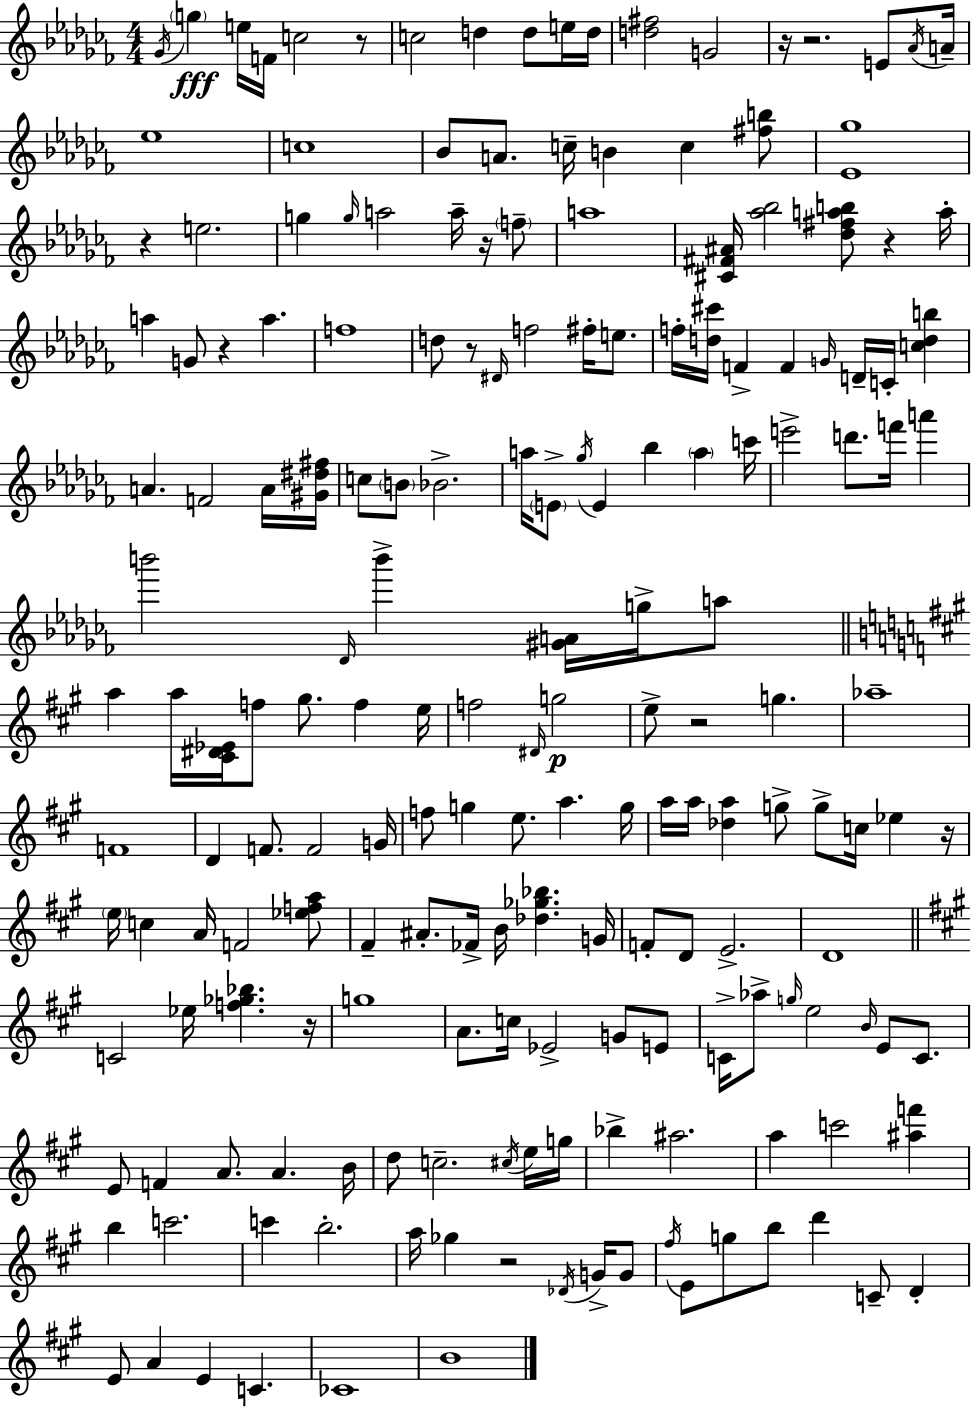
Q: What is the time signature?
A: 4/4